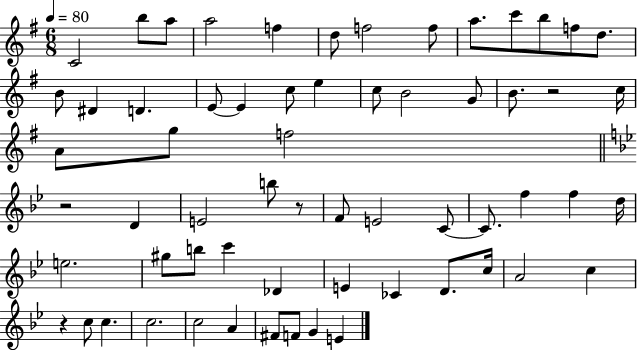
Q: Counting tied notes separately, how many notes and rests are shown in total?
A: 62